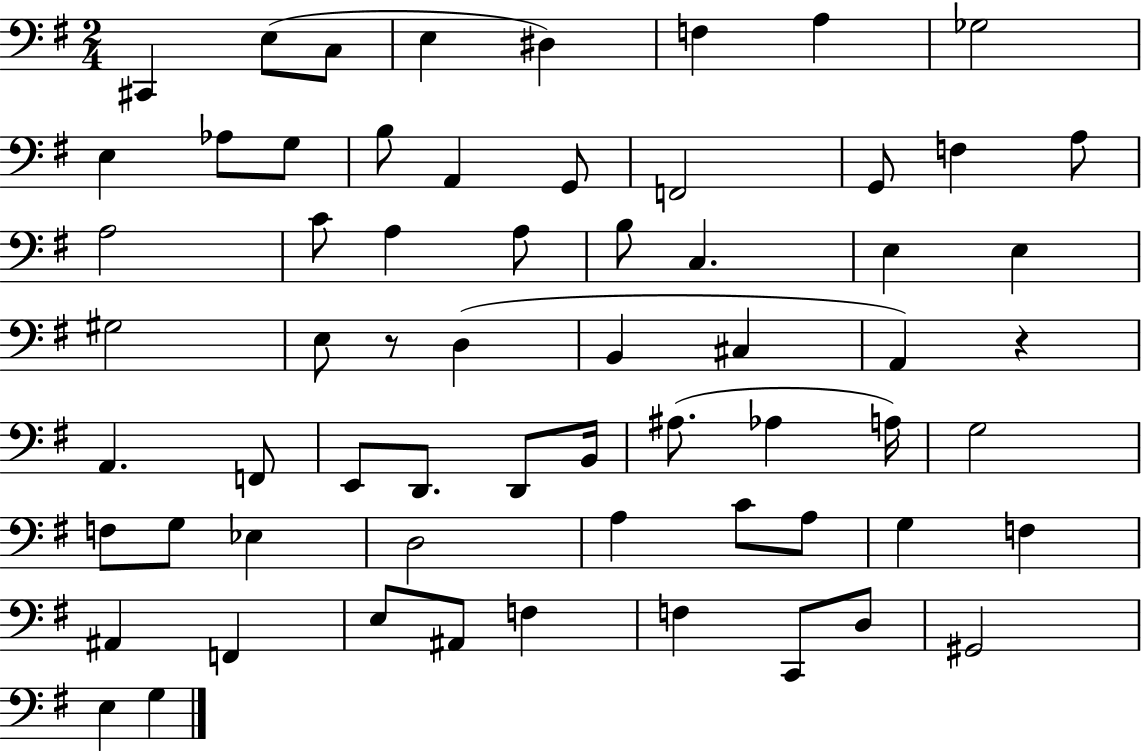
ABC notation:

X:1
T:
M:2/4
L:1/8
K:G clef=bass
^C,,2 (E, =C, | E,2 ^D,2) | =F,2 A,2 | _G,4 |
E,2 _A, G, | B, A,,2 G,, | =F,,4 | G,, =F,2 A, |
A,4 | C A,2 A, | B, C,3 | E,2 E,2 |
^G,4 | E, z (D,2 | B,,2 ^C,2 | A,,2) z2 |
A,,3 =F,, | E,, D,,3/2 D,, B,,/2 | (^A,3/2 _A,2 =A,/2) | G,4 |
=F, G, _E,2 | D,4 | A,2 C A, | G,2 =F,2 |
^A,,2 =F,,2 | E, ^A,, =F,2 | =F,2 C,, D, | ^G,,4 |
E,2 G,2 |]